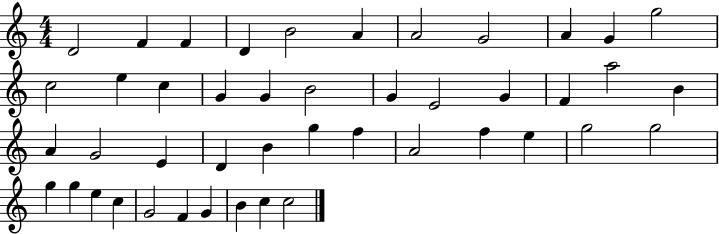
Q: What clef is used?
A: treble